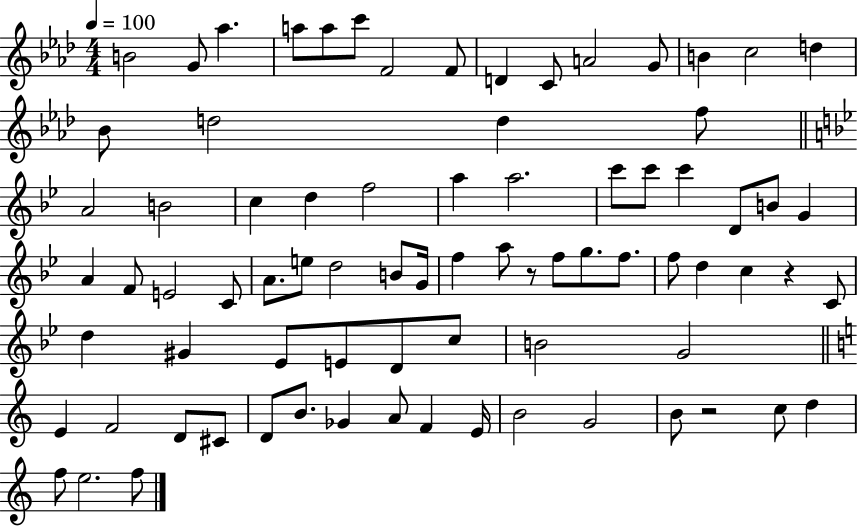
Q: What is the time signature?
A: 4/4